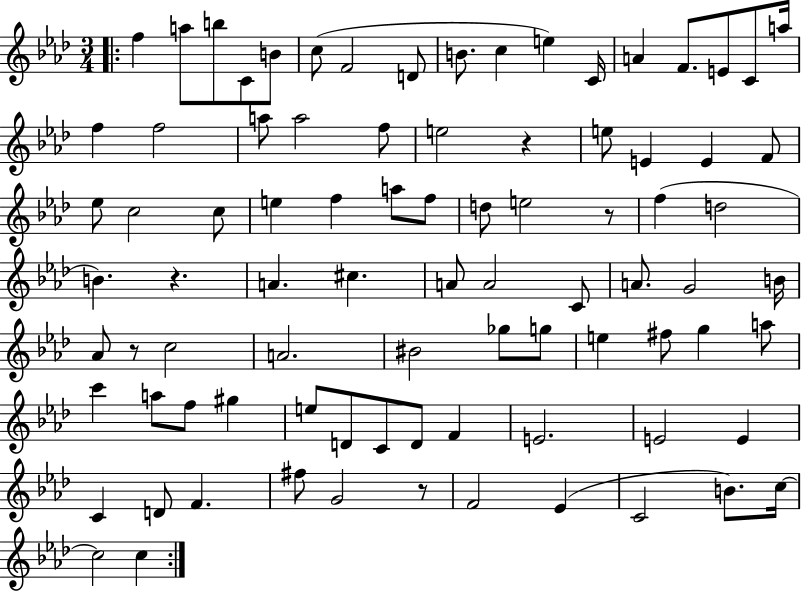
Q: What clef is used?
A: treble